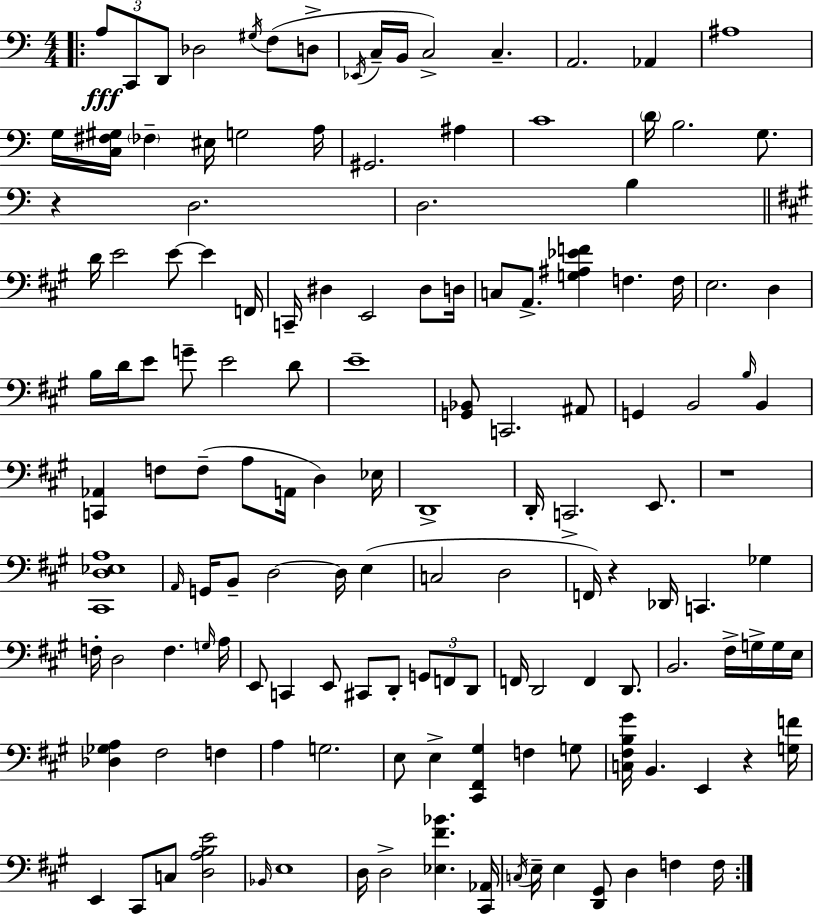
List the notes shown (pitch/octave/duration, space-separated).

3(A3/e C2/e D2/e) Db3/h {G#3/s} F3/e D3/e {Eb2/s} C3/s B2/s C3/h C3/q. A2/h. Ab2/q A#3/w G3/s [C3,F#3,G#3]/s Fb3/q E#3/s G3/h A3/s G#2/h. A#3/q C4/w D4/s B3/h. G3/e. R/q D3/h. D3/h. B3/q D4/s E4/h E4/e E4/q F2/s C2/s D#3/q E2/h D#3/e D3/s C3/e A2/e. [G3,A#3,Eb4,F4]/q F3/q. F3/s E3/h. D3/q B3/s D4/s E4/e G4/e E4/h D4/e E4/w [G2,Bb2]/e C2/h. A#2/e G2/q B2/h {B3/s} B2/q [C2,Ab2]/q F3/e F3/e A3/e A2/s D3/q Eb3/s D2/w D2/s C2/h. E2/e. R/w [C#2,D3,Eb3,A3]/w {A2/s} G2/s B2/e D3/h D3/s E3/q C3/h D3/h F2/s R/q Db2/s C2/q. Gb3/q F3/s D3/h F3/q. {G3/s} A3/s E2/e C2/q E2/e C#2/e D2/e 3(G2/e F2/e D2/e) F2/s D2/h F2/q D2/e. B2/h. F#3/s G3/s G3/s E3/s [Db3,Gb3,A3]/q F#3/h F3/q A3/q G3/h. E3/e E3/q [C#2,F#2,G#3]/q F3/q G3/e [C3,F#3,B3,G#4]/s B2/q. E2/q R/q [G3,F4]/s E2/q C#2/e C3/e [D3,A3,B3,E4]/h {Bb2/s} E3/w D3/s D3/h [Eb3,F#4,Bb4]/q. [C#2,Ab2]/s {C3/s} E3/s E3/q [D2,G#2]/e D3/q F3/q F3/s